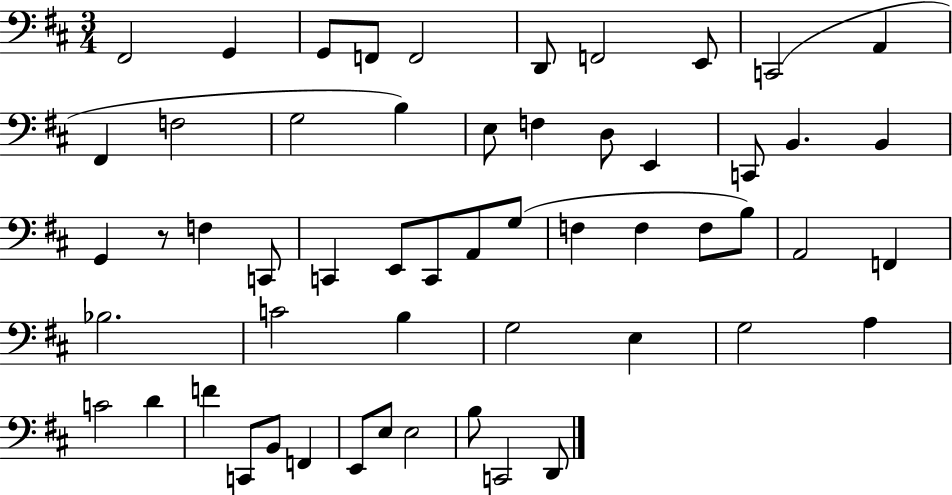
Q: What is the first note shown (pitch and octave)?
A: F#2